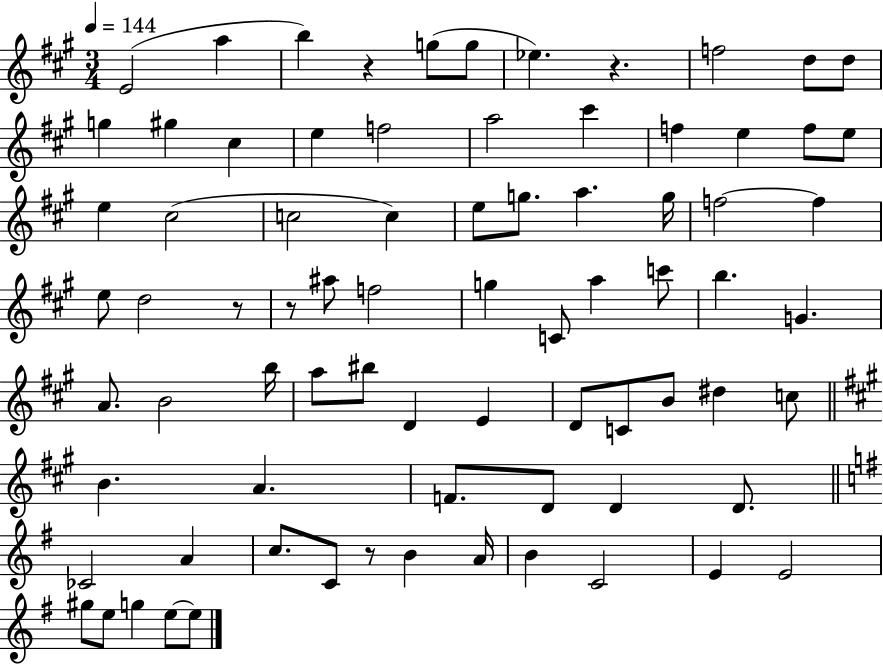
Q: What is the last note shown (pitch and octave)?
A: E5